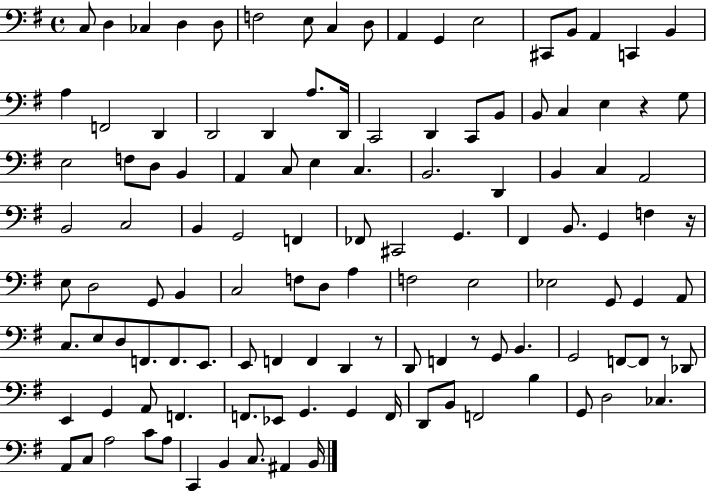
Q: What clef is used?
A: bass